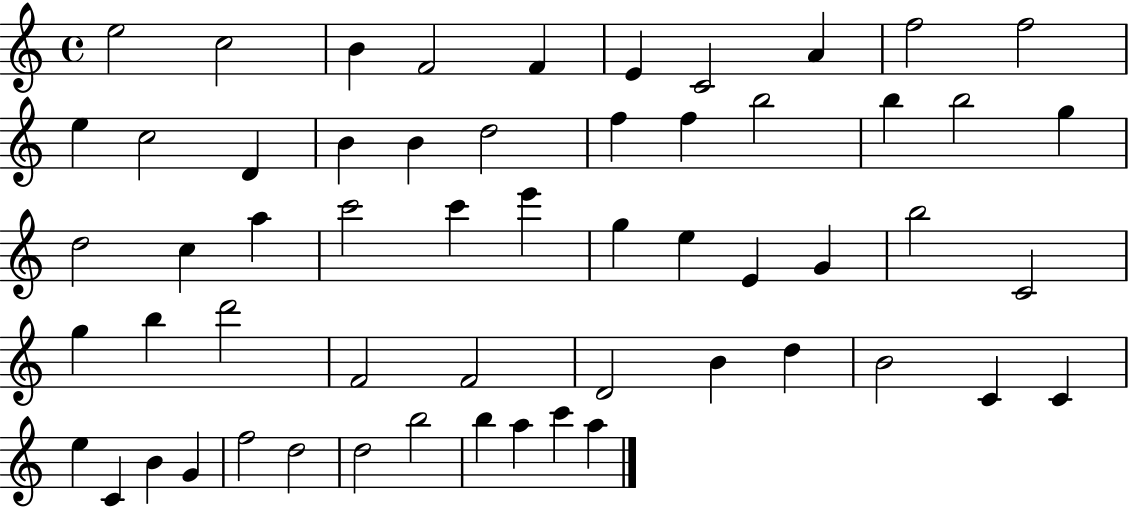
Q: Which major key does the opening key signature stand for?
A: C major